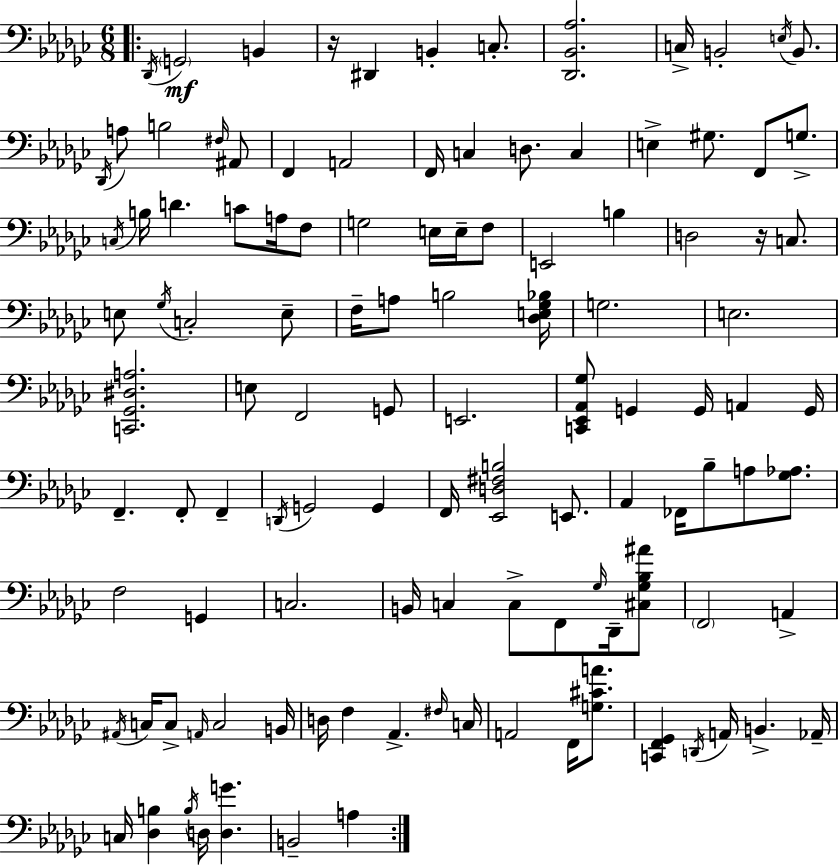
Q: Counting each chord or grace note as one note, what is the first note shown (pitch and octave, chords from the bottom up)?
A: Db2